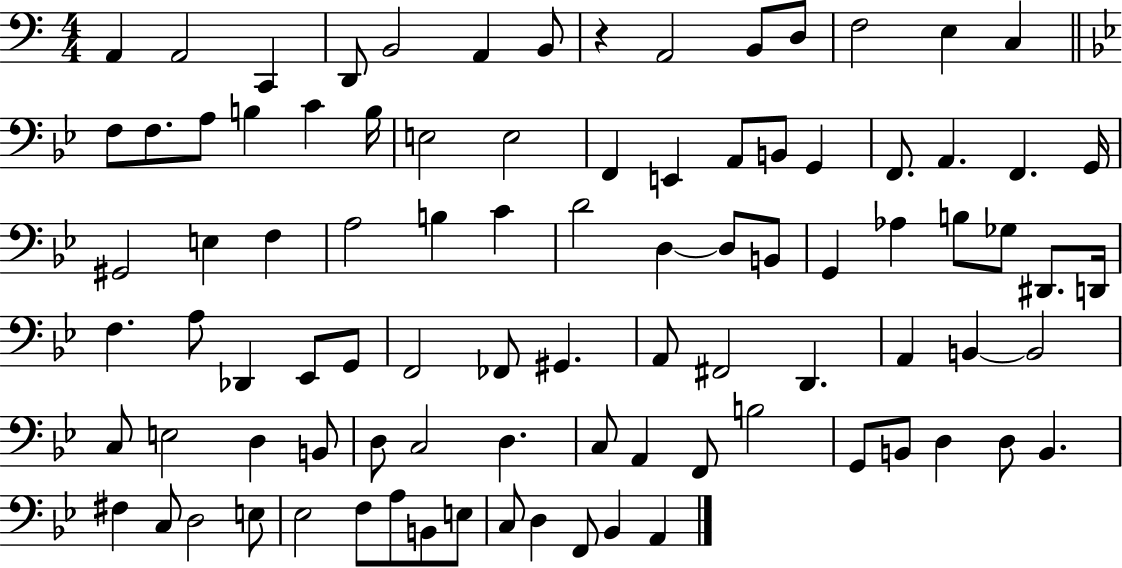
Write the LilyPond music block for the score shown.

{
  \clef bass
  \numericTimeSignature
  \time 4/4
  \key c \major
  a,4 a,2 c,4 | d,8 b,2 a,4 b,8 | r4 a,2 b,8 d8 | f2 e4 c4 | \break \bar "||" \break \key bes \major f8 f8. a8 b4 c'4 b16 | e2 e2 | f,4 e,4 a,8 b,8 g,4 | f,8. a,4. f,4. g,16 | \break gis,2 e4 f4 | a2 b4 c'4 | d'2 d4~ d8 b,8 | g,4 aes4 b8 ges8 dis,8. d,16 | \break f4. a8 des,4 ees,8 g,8 | f,2 fes,8 gis,4. | a,8 fis,2 d,4. | a,4 b,4~ b,2 | \break c8 e2 d4 b,8 | d8 c2 d4. | c8 a,4 f,8 b2 | g,8 b,8 d4 d8 b,4. | \break fis4 c8 d2 e8 | ees2 f8 a8 b,8 e8 | c8 d4 f,8 bes,4 a,4 | \bar "|."
}